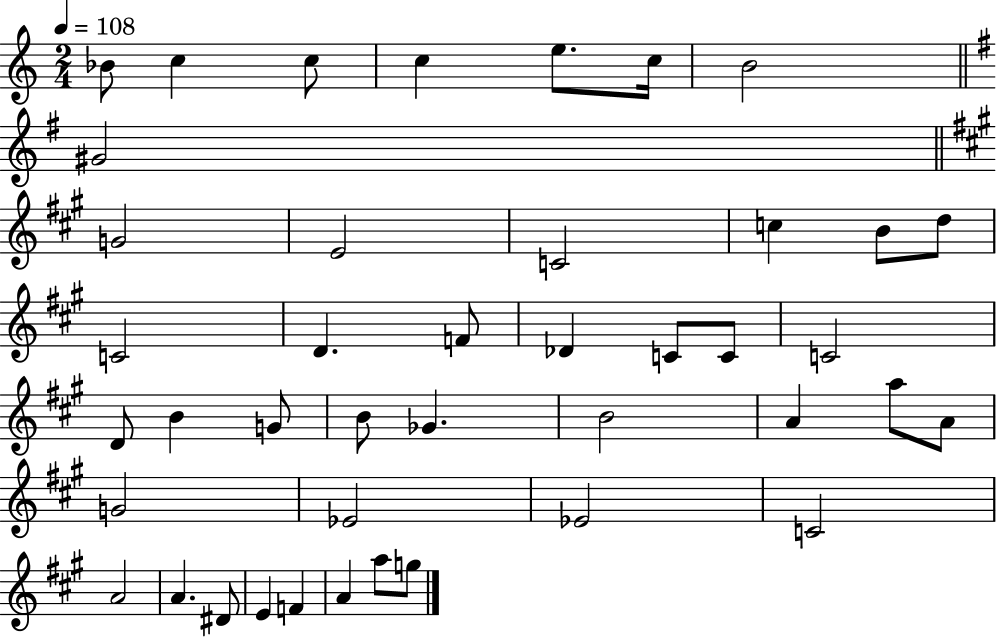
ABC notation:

X:1
T:
M:2/4
L:1/8
Q:1/4=108
K:C
_B c2 c | c2 e3/2 c/2 | B4 ||
K:G
^G4 ||
K:A
=G4 | E4 | =C4 | =c2 B d |
=C4 | D3 =F | _D2 =C =C | =C4 |
D B2 =G | B _G3 | B4 | A2 a A |
=G4 | _E4 | _E4 | =C4 |
A4 | A3 ^D | E2 =F2 | A2 a =g |]